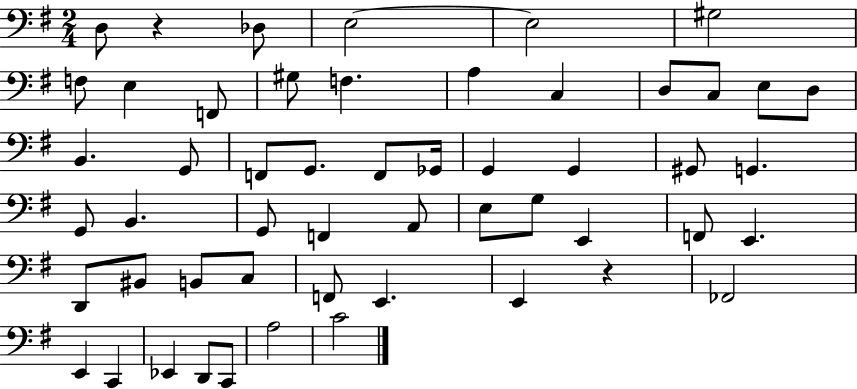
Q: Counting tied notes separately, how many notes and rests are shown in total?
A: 53